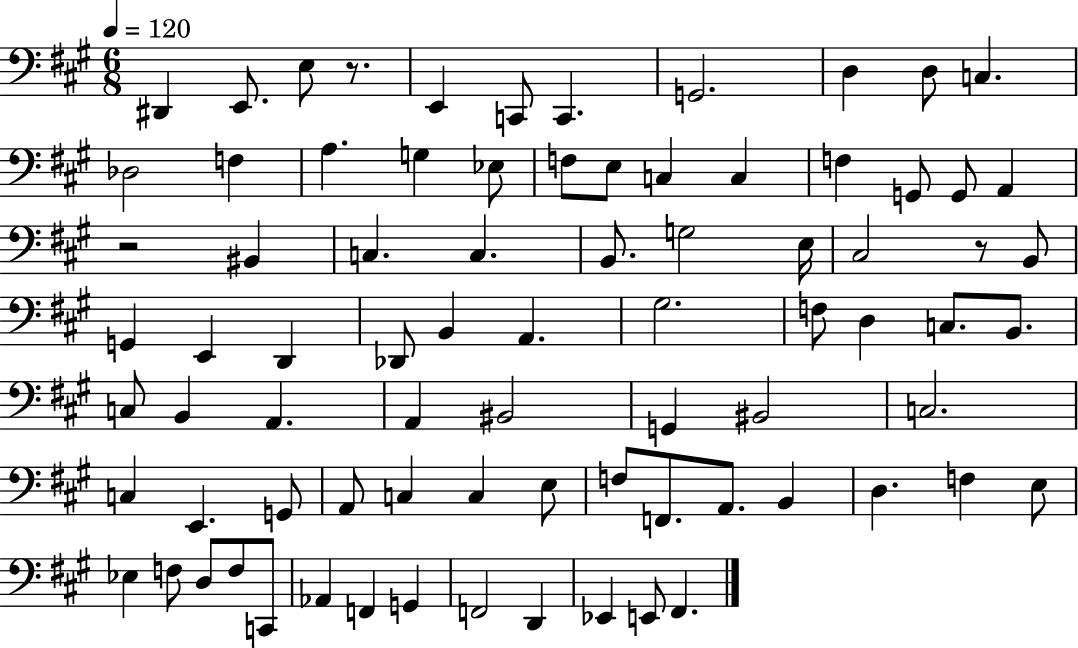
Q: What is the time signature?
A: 6/8